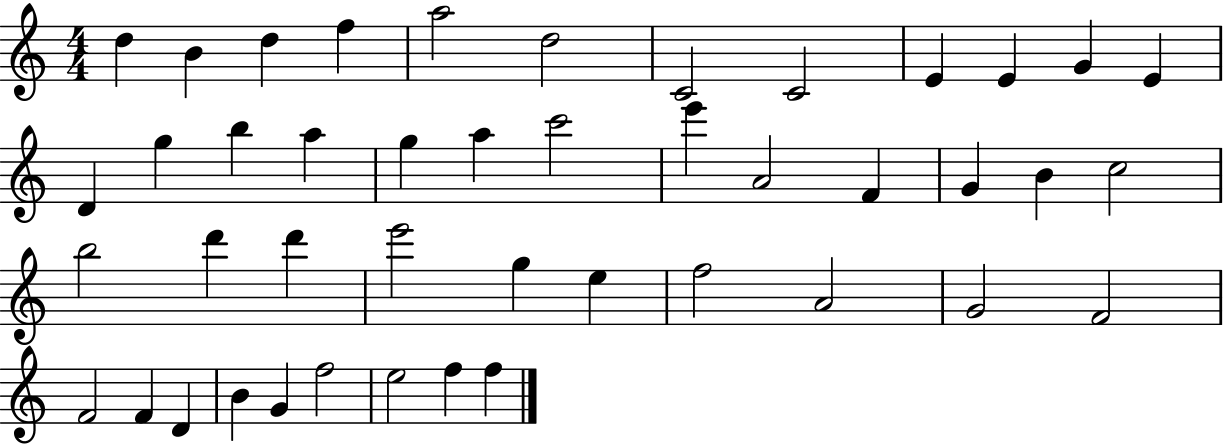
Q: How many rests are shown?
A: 0